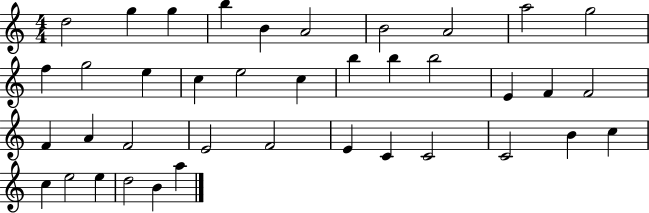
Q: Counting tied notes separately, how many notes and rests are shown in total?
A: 39